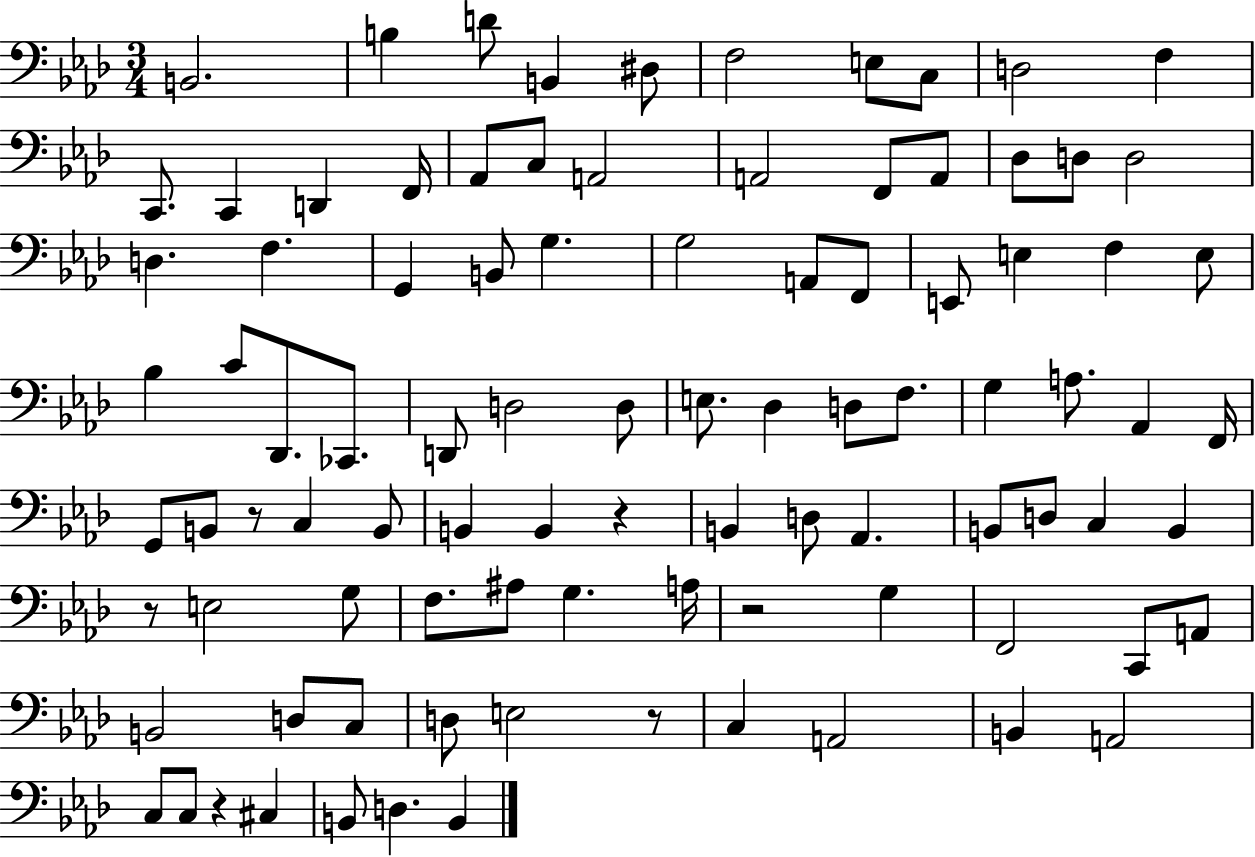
{
  \clef bass
  \numericTimeSignature
  \time 3/4
  \key aes \major
  b,2. | b4 d'8 b,4 dis8 | f2 e8 c8 | d2 f4 | \break c,8. c,4 d,4 f,16 | aes,8 c8 a,2 | a,2 f,8 a,8 | des8 d8 d2 | \break d4. f4. | g,4 b,8 g4. | g2 a,8 f,8 | e,8 e4 f4 e8 | \break bes4 c'8 des,8. ces,8. | d,8 d2 d8 | e8. des4 d8 f8. | g4 a8. aes,4 f,16 | \break g,8 b,8 r8 c4 b,8 | b,4 b,4 r4 | b,4 d8 aes,4. | b,8 d8 c4 b,4 | \break r8 e2 g8 | f8. ais8 g4. a16 | r2 g4 | f,2 c,8 a,8 | \break b,2 d8 c8 | d8 e2 r8 | c4 a,2 | b,4 a,2 | \break c8 c8 r4 cis4 | b,8 d4. b,4 | \bar "|."
}